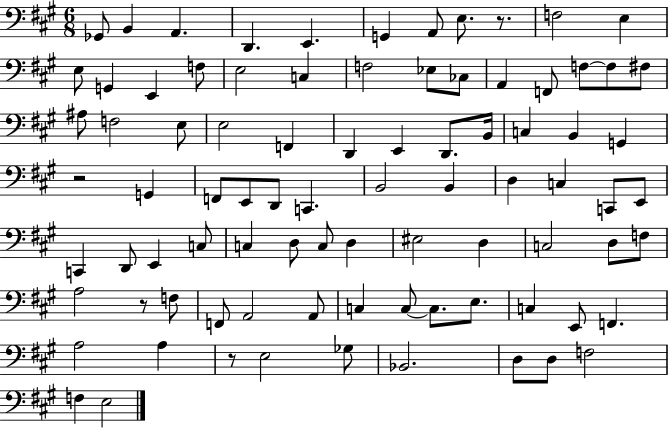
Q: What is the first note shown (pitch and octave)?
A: Gb2